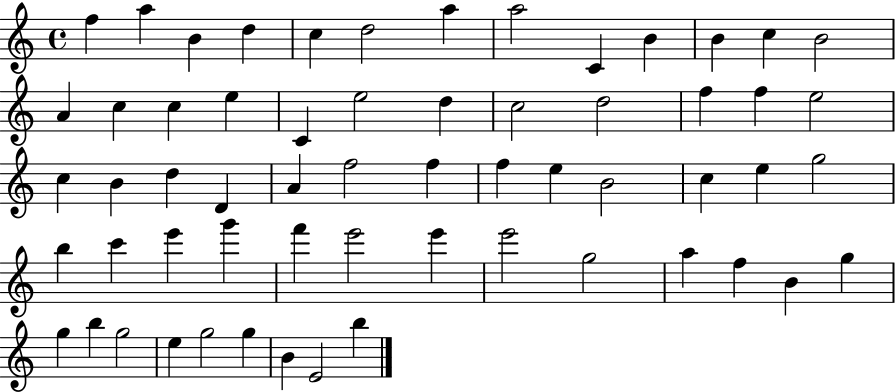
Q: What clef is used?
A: treble